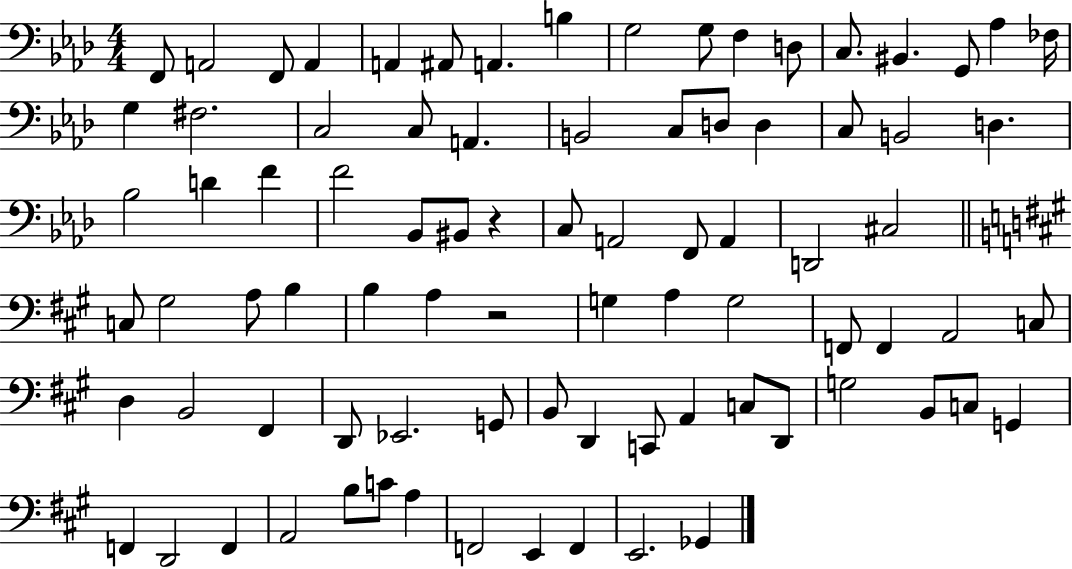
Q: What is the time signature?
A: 4/4